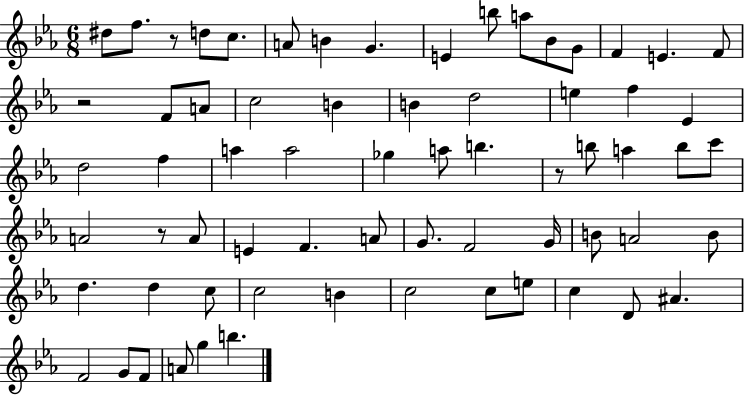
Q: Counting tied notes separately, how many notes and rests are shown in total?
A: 67